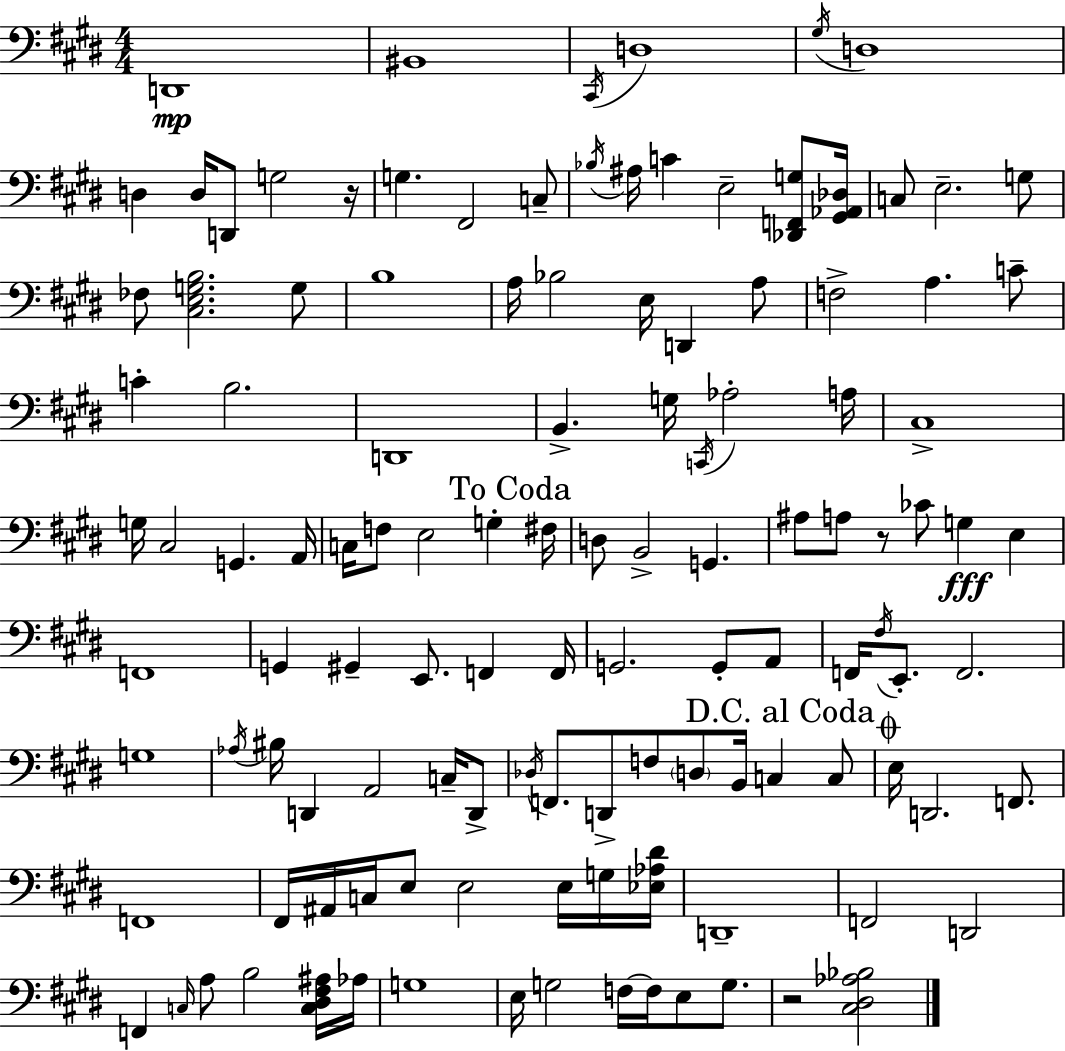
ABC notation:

X:1
T:
M:4/4
L:1/8
K:E clef=bass
!mp!=D,,8 | ^B,,8 | {/C,,/2} =D,8 | {/G,/2} =D,8 |
=D,2 =D,/2 =D,, =G,4 z/2 | =G,3 F,,4 !tenuto!=C, | {/_B,/2} ^A,/2 =C2 !tenuto!E,4 [_D,,=F,,=G,] [^G,,_A,,_D,]/2 | =C, !tenuto!E,6 =G, |
_F, [C,E,=G,B,]6 =G, | B,8 | A,/2 _B,4 E,/2 =D,,2 A, | !accent!=F,4 A,3 !tenuto!=C |
.=C2 B,6 | =D,,8 | !accent!B,,3 =G,/2 {/=C,,/2} ._A,4 =A,/2 | !accent!C,8 |
=G,/2 C,4 =G,,3 A,,/2 | =C,/2 =F, E,4 .=G,2 ^F,/2 "^To Coda"| =D, !accent!B,,4 =G,,3 | ^A, =A, z _C !fff!=G,2 E,2 |
=F,,8 | =G,,2 !tenuto!^G,,2 E,,3/2 =F,,2 =F,,/2 | =G,,6 .=G,, A,, | =F,,/2 {/^F,/2} .E,,3/2 =F,,6 |
=G,8 | {/_A,/2} ^B,/2 =D,,2 =A,,4 !tenuto!=C,/2 !accent!=D,, | {/_D,/2} =F,,3/2 !accent!=D,, =F, =D, B,,/2 =C,2 =C, "^D.C. al Coda"| !coda!E,/2 =D,,6 =F,,3/2 |
=F,,8 | F,,/2 ^A,,/2 =C,/2 E, E,4 E,/2 =G,/2 [_E,_A,D]/2 | !tenuto!=D,,8 | =F,,4 =D,,4 |
=F,,2 {=C,/2} A, B,4 [=C,D,^F,^A,]/2 _A,/2 | =G,8 | E,/2 =G,4 =F,/2- =F,/2 E, =G,3/2 | z4 [C,D,_A,_B,]4 |]